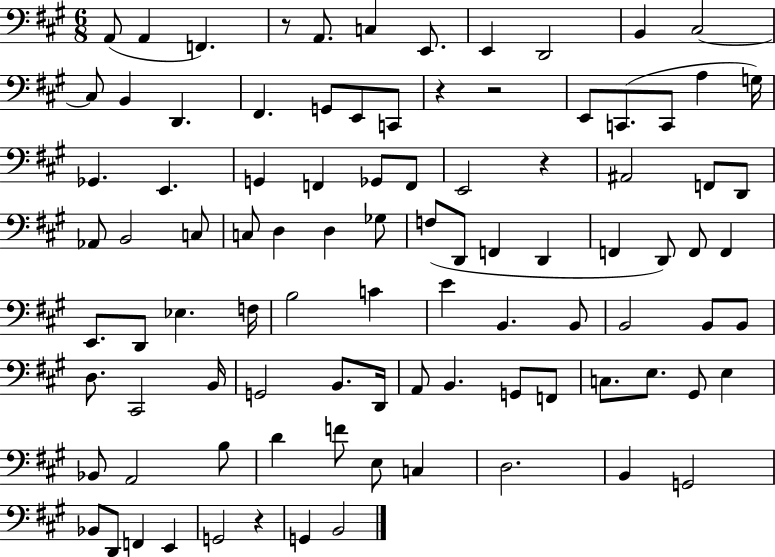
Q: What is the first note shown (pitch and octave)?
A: A2